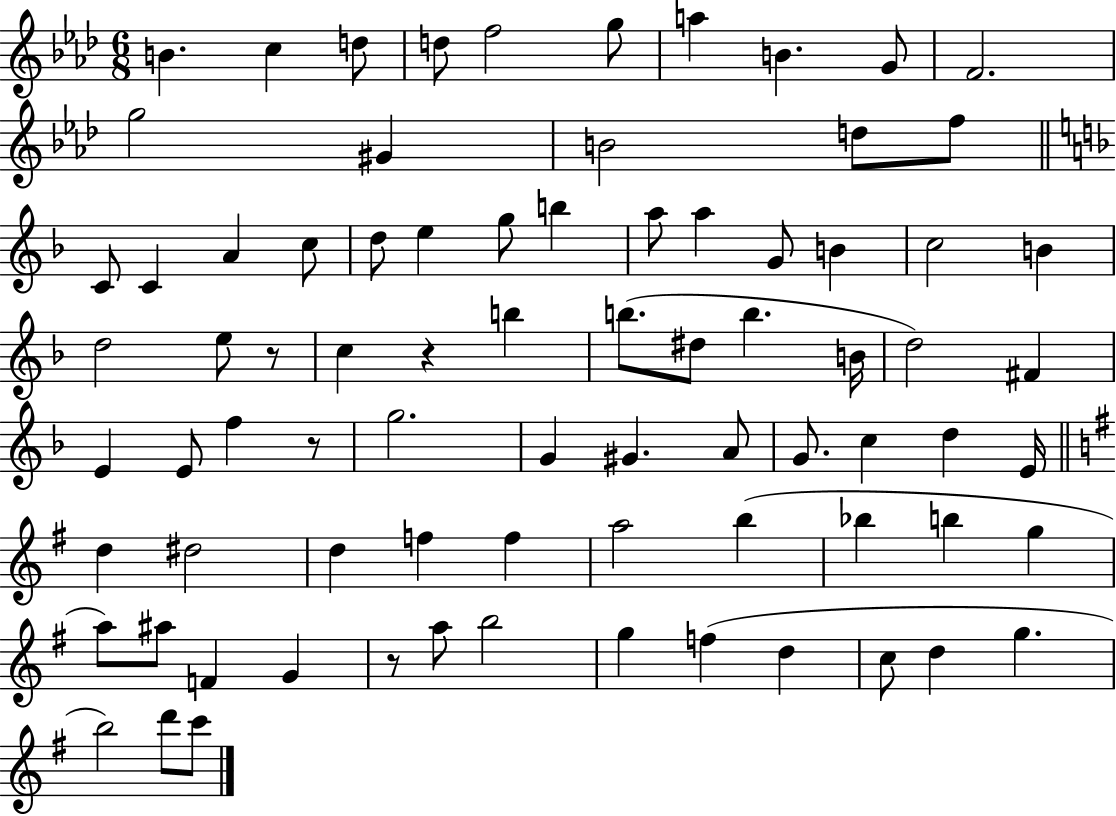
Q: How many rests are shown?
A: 4